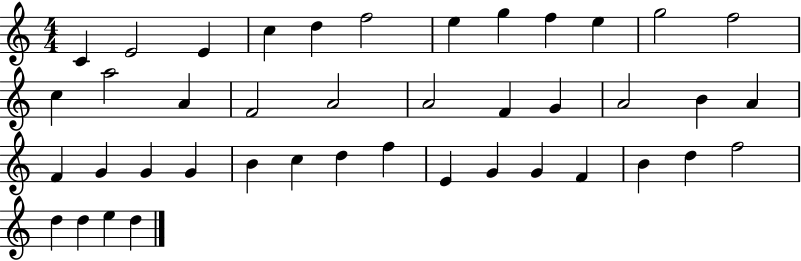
{
  \clef treble
  \numericTimeSignature
  \time 4/4
  \key c \major
  c'4 e'2 e'4 | c''4 d''4 f''2 | e''4 g''4 f''4 e''4 | g''2 f''2 | \break c''4 a''2 a'4 | f'2 a'2 | a'2 f'4 g'4 | a'2 b'4 a'4 | \break f'4 g'4 g'4 g'4 | b'4 c''4 d''4 f''4 | e'4 g'4 g'4 f'4 | b'4 d''4 f''2 | \break d''4 d''4 e''4 d''4 | \bar "|."
}